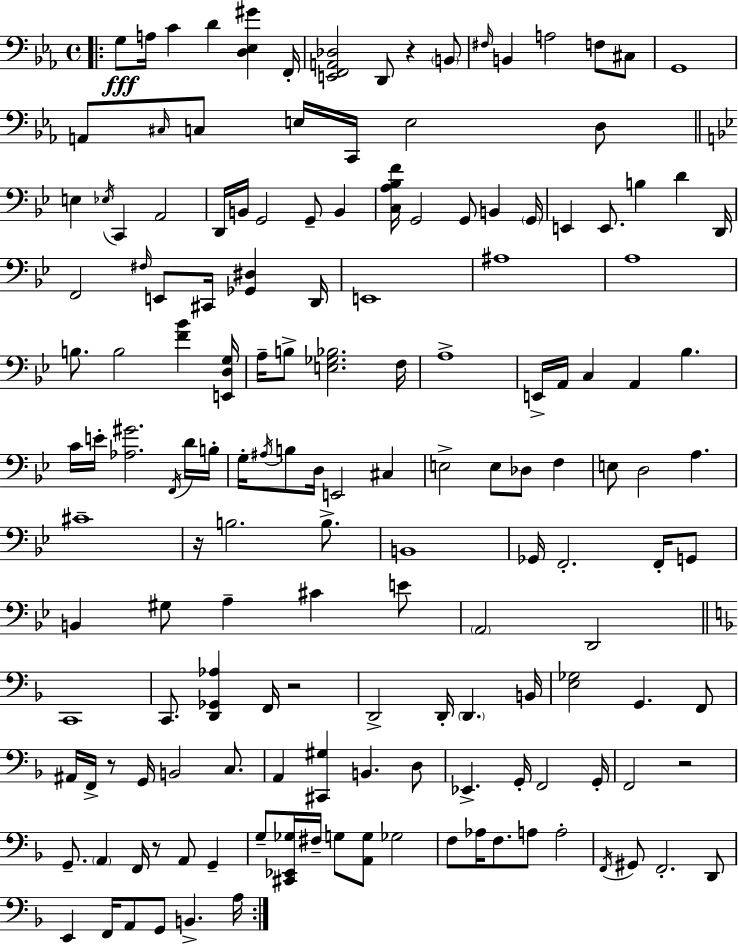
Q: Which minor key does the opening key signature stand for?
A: C minor